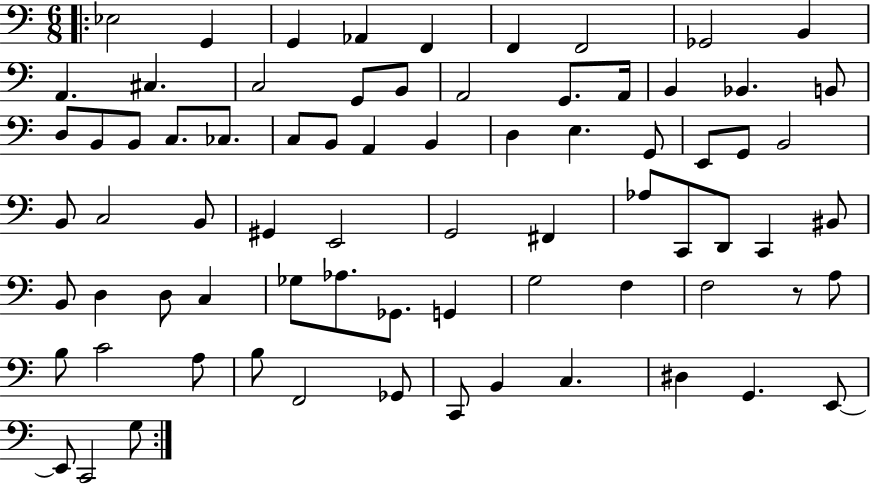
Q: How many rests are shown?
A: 1